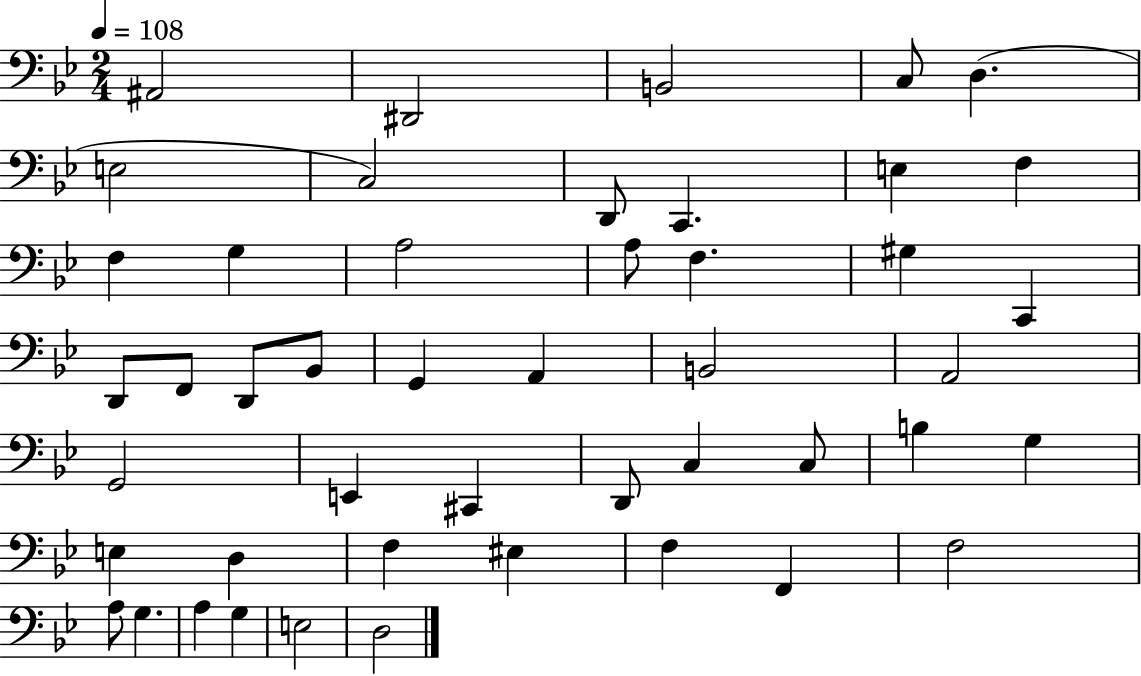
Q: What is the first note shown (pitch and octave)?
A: A#2